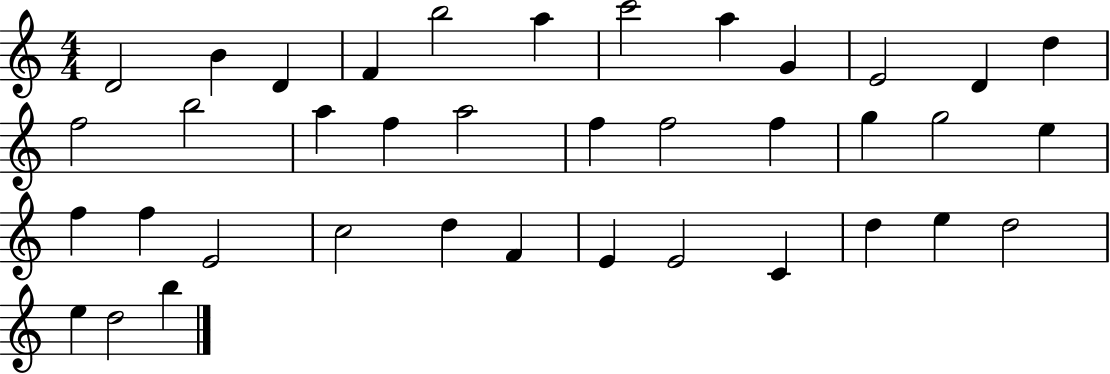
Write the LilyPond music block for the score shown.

{
  \clef treble
  \numericTimeSignature
  \time 4/4
  \key c \major
  d'2 b'4 d'4 | f'4 b''2 a''4 | c'''2 a''4 g'4 | e'2 d'4 d''4 | \break f''2 b''2 | a''4 f''4 a''2 | f''4 f''2 f''4 | g''4 g''2 e''4 | \break f''4 f''4 e'2 | c''2 d''4 f'4 | e'4 e'2 c'4 | d''4 e''4 d''2 | \break e''4 d''2 b''4 | \bar "|."
}